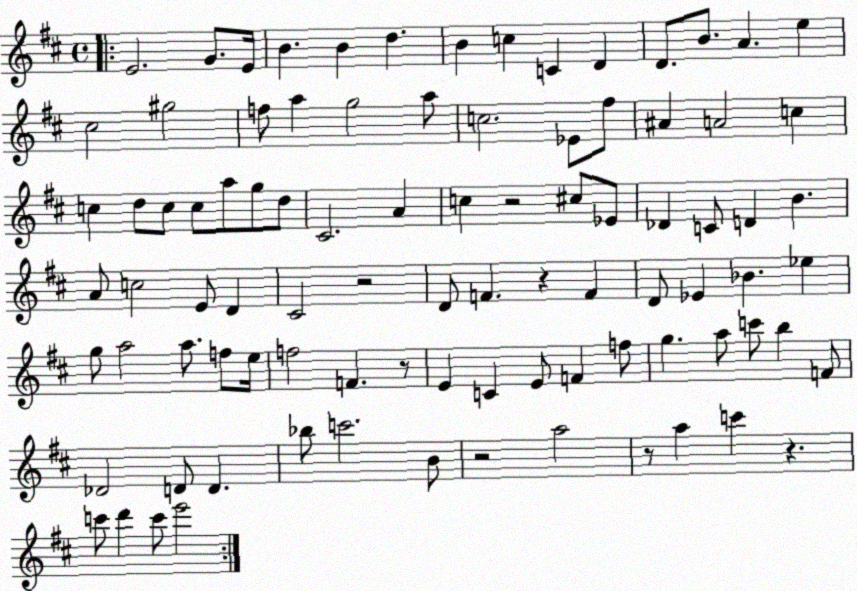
X:1
T:
M:C
L:1/8
K:D
|: E6 G3/2 E/2 | B3 B2 d3 | B2 =c2 =C2 D2 | D3/2 B3/2 A3 e2 |
c4 ^g4 | =f a2 g4 a | =c6 _E f | ^A2 =A4 =c2 |
=c2 d =c =c a g d | C6 A2 | =c2 z4 ^c _E | _D2 =C =D2 B3 |
A =c4 E D2 | C4 z4 | D =F3 z2 =F2 | D _E2 _B3 _e2 |
g a4 a3/2 =f e/2 | =f4 =F3 z | E2 =C2 E =F2 =f | g3 a =c' b2 =F |
_D4 =D =D3 | _b =c'6 =B | z4 a4 | z a2 =c'2 z3 |
=c' d'2 =c' e'4 :|